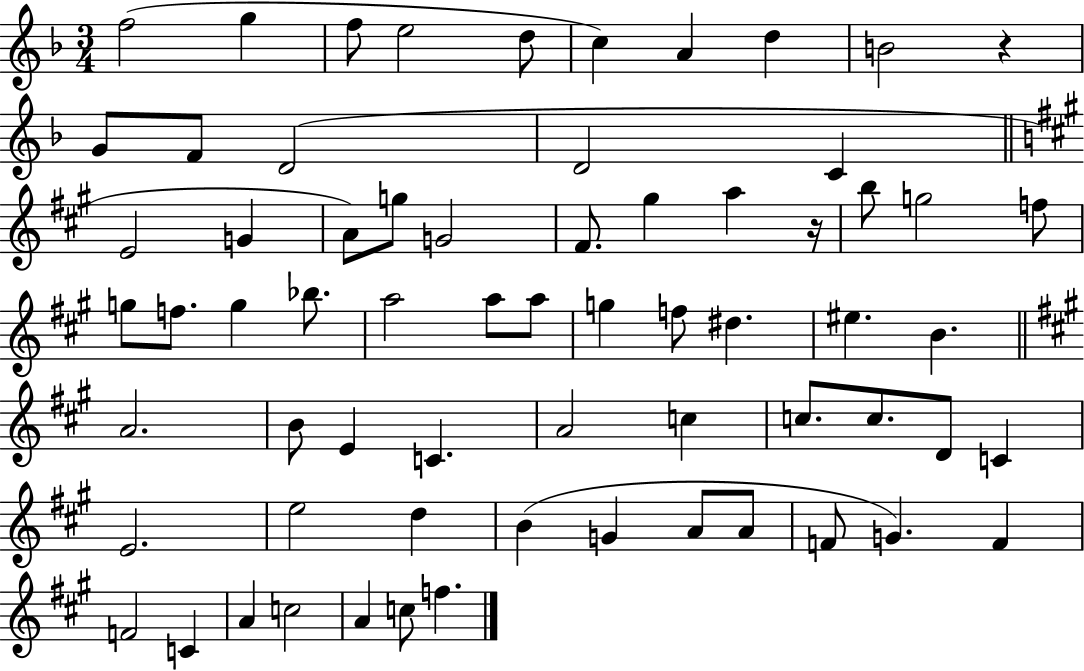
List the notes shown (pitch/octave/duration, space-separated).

F5/h G5/q F5/e E5/h D5/e C5/q A4/q D5/q B4/h R/q G4/e F4/e D4/h D4/h C4/q E4/h G4/q A4/e G5/e G4/h F#4/e. G#5/q A5/q R/s B5/e G5/h F5/e G5/e F5/e. G5/q Bb5/e. A5/h A5/e A5/e G5/q F5/e D#5/q. E#5/q. B4/q. A4/h. B4/e E4/q C4/q. A4/h C5/q C5/e. C5/e. D4/e C4/q E4/h. E5/h D5/q B4/q G4/q A4/e A4/e F4/e G4/q. F4/q F4/h C4/q A4/q C5/h A4/q C5/e F5/q.